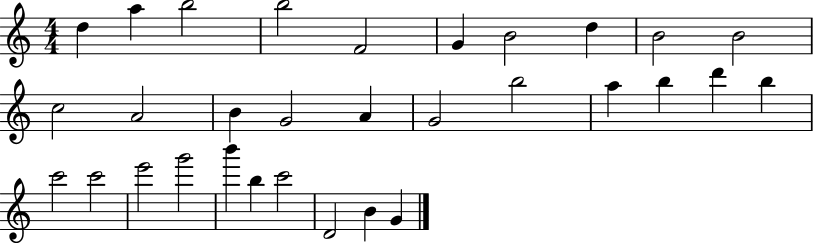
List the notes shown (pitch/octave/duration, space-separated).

D5/q A5/q B5/h B5/h F4/h G4/q B4/h D5/q B4/h B4/h C5/h A4/h B4/q G4/h A4/q G4/h B5/h A5/q B5/q D6/q B5/q C6/h C6/h E6/h G6/h B6/q B5/q C6/h D4/h B4/q G4/q